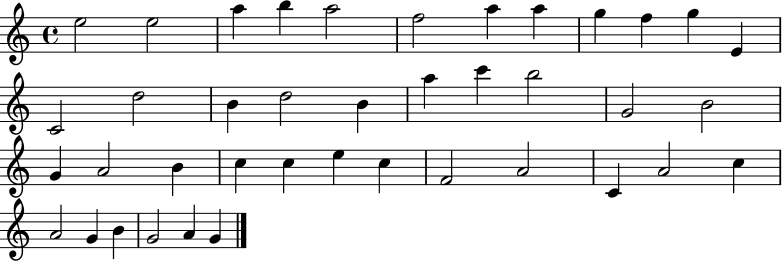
E5/h E5/h A5/q B5/q A5/h F5/h A5/q A5/q G5/q F5/q G5/q E4/q C4/h D5/h B4/q D5/h B4/q A5/q C6/q B5/h G4/h B4/h G4/q A4/h B4/q C5/q C5/q E5/q C5/q F4/h A4/h C4/q A4/h C5/q A4/h G4/q B4/q G4/h A4/q G4/q